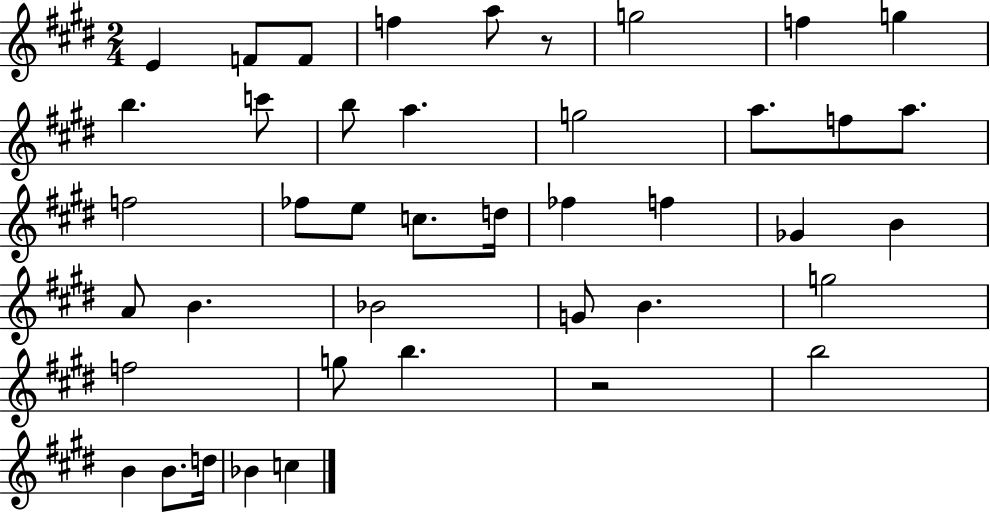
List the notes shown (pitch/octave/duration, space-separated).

E4/q F4/e F4/e F5/q A5/e R/e G5/h F5/q G5/q B5/q. C6/e B5/e A5/q. G5/h A5/e. F5/e A5/e. F5/h Fb5/e E5/e C5/e. D5/s Fb5/q F5/q Gb4/q B4/q A4/e B4/q. Bb4/h G4/e B4/q. G5/h F5/h G5/e B5/q. R/h B5/h B4/q B4/e. D5/s Bb4/q C5/q